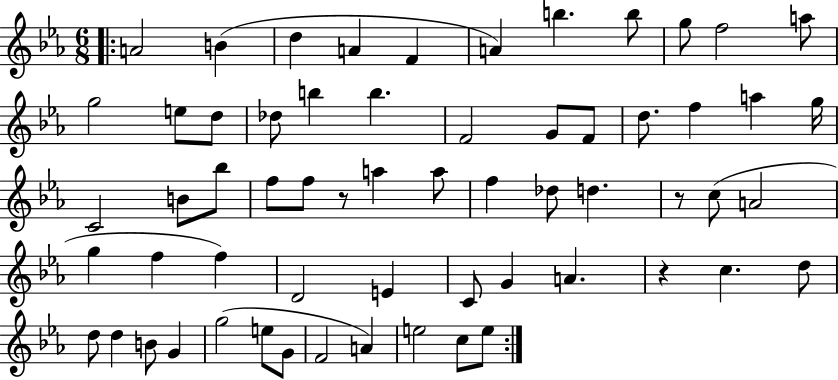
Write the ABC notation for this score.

X:1
T:
M:6/8
L:1/8
K:Eb
|: =A4 (=B2 | d2 =A2 F2 | =A2) =b3 =b | g f4 =a |
g4 =e d | _d =b2 =b3 | F4 G F | d3/2 f2 =a2 g/2 |
C4 =B _b | f f z =a2 =a | f2 _d =d3 | z (c =A4 |
g2 f2 f2) | D4 =E2 | C G2 =A3 | z2 c3 d |
d d2 =B G2 | (g4 =e G | F4 =A2) | =e4 c =e :|